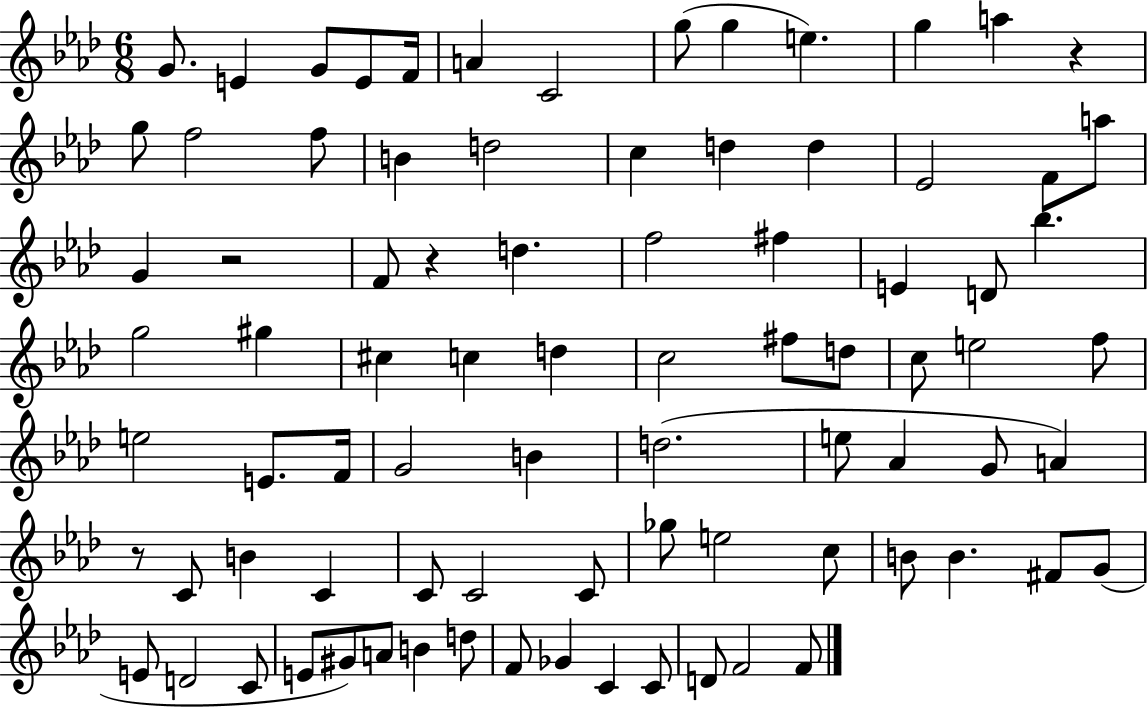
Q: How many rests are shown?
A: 4